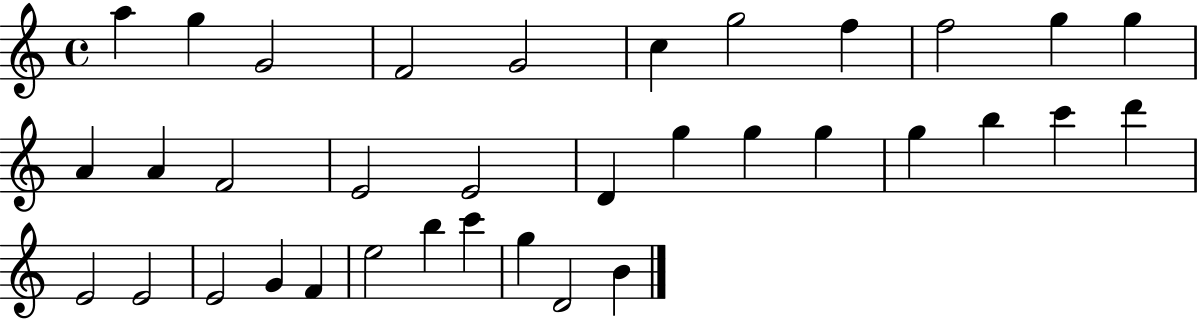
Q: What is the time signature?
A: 4/4